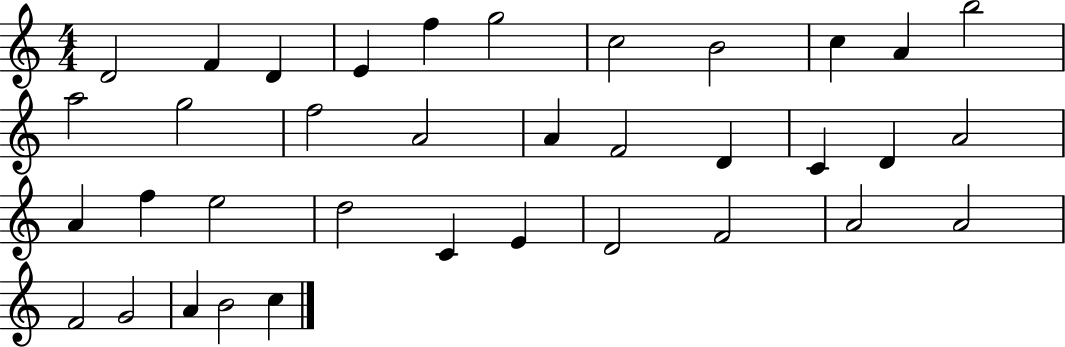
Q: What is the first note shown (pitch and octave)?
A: D4